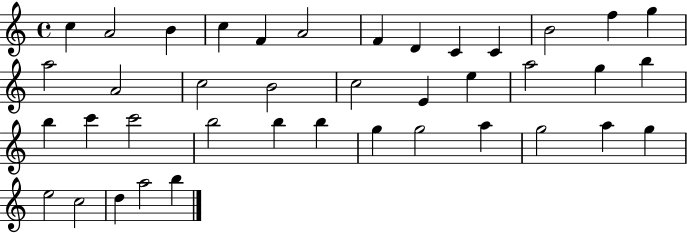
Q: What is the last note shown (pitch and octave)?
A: B5